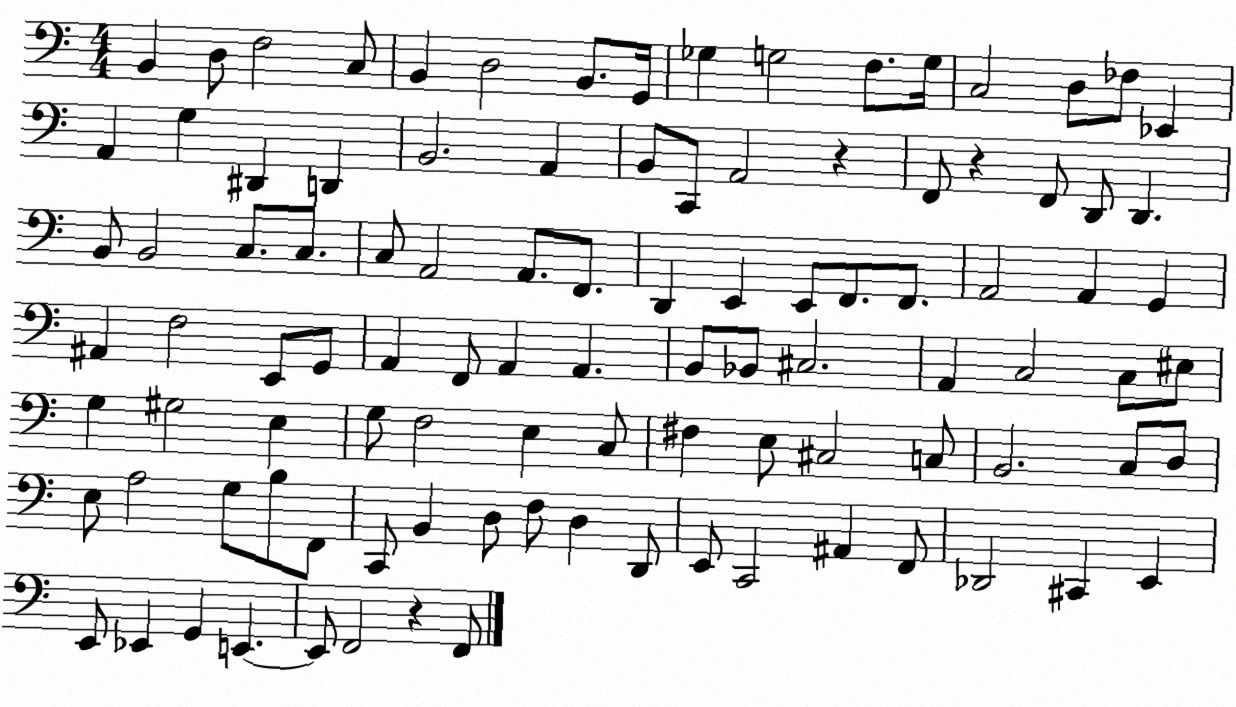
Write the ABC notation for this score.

X:1
T:
M:4/4
L:1/8
K:C clef=bass
B,,2 D, F,4 C, | B,,2 D,4 B,,3/2 G,,/2 | _G,2 =G,4 F,3/2 =G,/2 | C,4 D, _F, _E,,2 |
A,,2 G,2 ^D,,2 =D,,2 | B,,6 A,,2 | B,, C,, A,,4 z2 | F,, z2 F,, D,, D,,3 |
B,, B,,4 C,3/2 C,3/2 | C, A,,4 A,,3/2 F,,3/2 | D,,2 E,,2 E,, F,,3/2 F,,3/2 | A,,4 A,,2 G,,2 |
^A,,2 F,4 E,, G,, | A,,2 F,, A,,2 A,,3 | B,, _B,, ^C,6 | A,,2 C,4 C, ^E, |
G,2 ^G,4 E,2 | G, F,4 E,2 C, | ^F,2 E, ^C,4 =C, | B,,6 C, D, |
E, A,4 G, B, F,, | C,, B,,2 D, F, D,2 D,, | E,, C,,4 ^A,,2 F,, | _D,,4 ^C,,2 E,,2 |
E,, _E,,2 G,,2 =E,,3- | E,, F,,4 z2 F,, |]